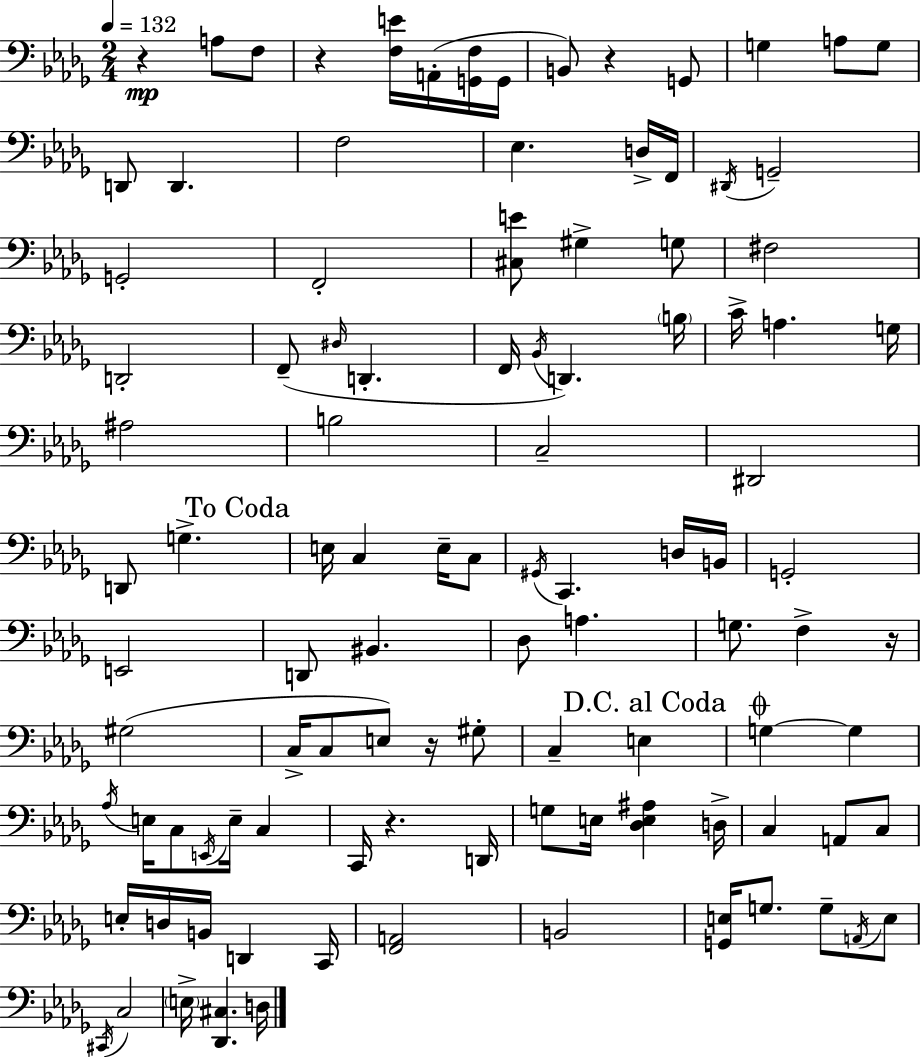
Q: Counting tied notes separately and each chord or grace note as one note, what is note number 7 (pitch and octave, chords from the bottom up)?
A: B2